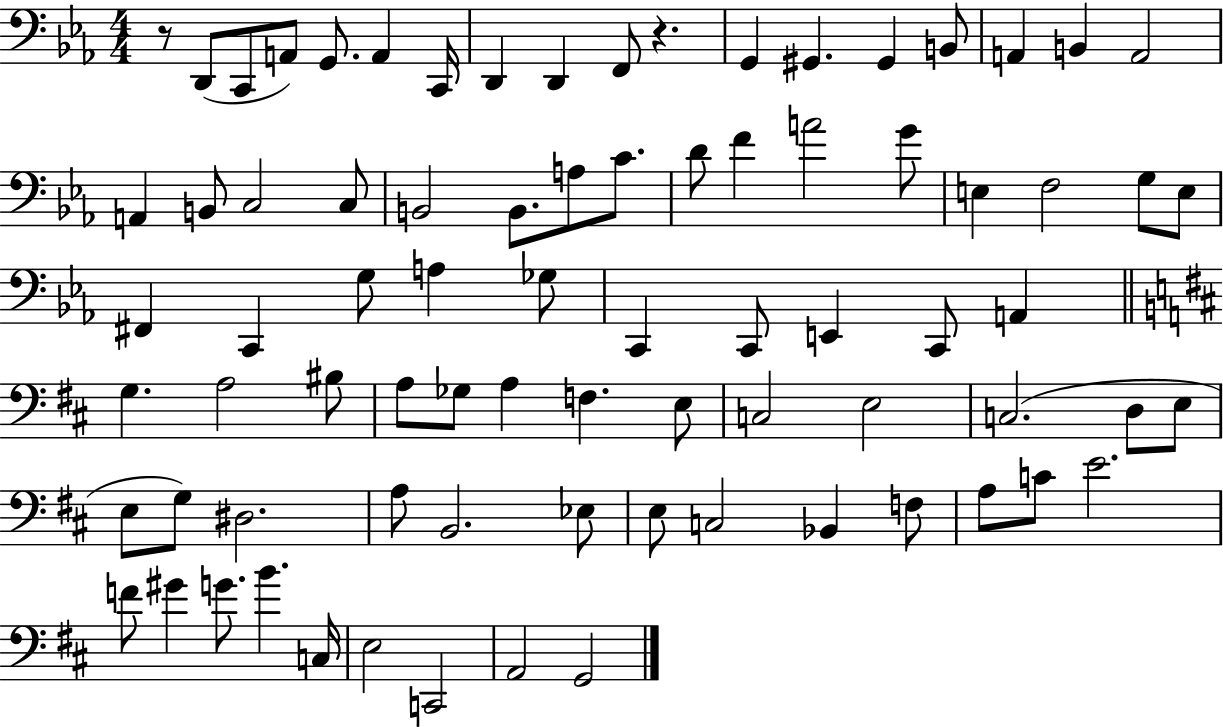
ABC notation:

X:1
T:
M:4/4
L:1/8
K:Eb clef=bass
z (D,, C,, =A,,) G,,3/2 =A,,2 C,,/2 | D,,2 D,,2 F,, z3 | G,,2 ^G,,3 ^G,,2 =B,, | =A,,2 =B,,2 =A,,4 |
=A,,2 =B,, C,4 C, | =B,,4 =B,,3/2 =A, C3/2 | D F2 =A4 G | =E,2 F,4 G, =E, |
^F,,2 C,,2 G, =A,2 _G, | C,,2 C,, =E,,2 C,, =A,,2 ||
K:Bm clef=bass
G,3 A,4 ^B, | A, _G, A,2 =F,3 E, | =C,4 E,4 | (=C,6 D, E, |
E, G,) ^D,6 | A, B,,6 _E, | E, =C,4 _B,,2 =F, | A, =C E6 |
=F ^G2 =G3/2 B3 =C,/2 | E,4 =C,,4 | A,,4 G,,4 |]